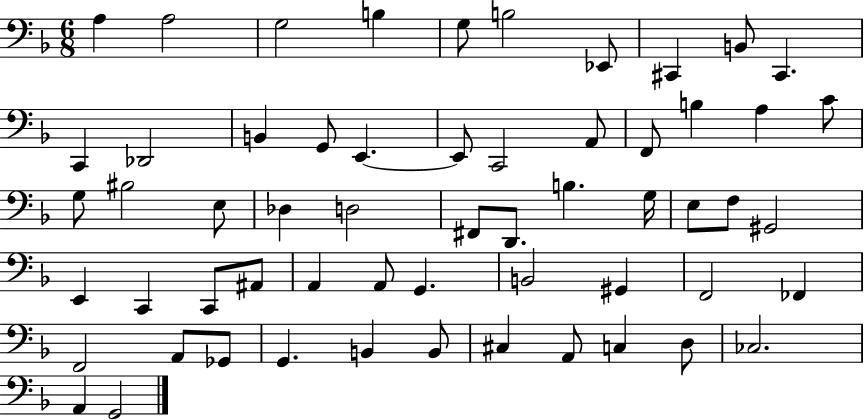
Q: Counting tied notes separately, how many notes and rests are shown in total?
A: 58